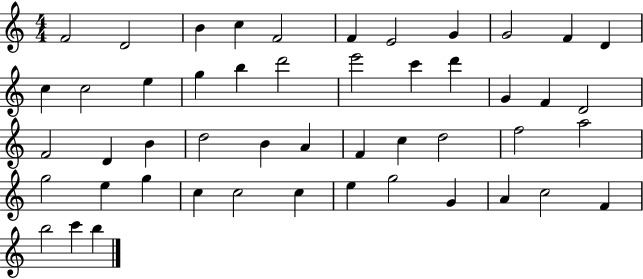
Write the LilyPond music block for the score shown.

{
  \clef treble
  \numericTimeSignature
  \time 4/4
  \key c \major
  f'2 d'2 | b'4 c''4 f'2 | f'4 e'2 g'4 | g'2 f'4 d'4 | \break c''4 c''2 e''4 | g''4 b''4 d'''2 | e'''2 c'''4 d'''4 | g'4 f'4 d'2 | \break f'2 d'4 b'4 | d''2 b'4 a'4 | f'4 c''4 d''2 | f''2 a''2 | \break g''2 e''4 g''4 | c''4 c''2 c''4 | e''4 g''2 g'4 | a'4 c''2 f'4 | \break b''2 c'''4 b''4 | \bar "|."
}